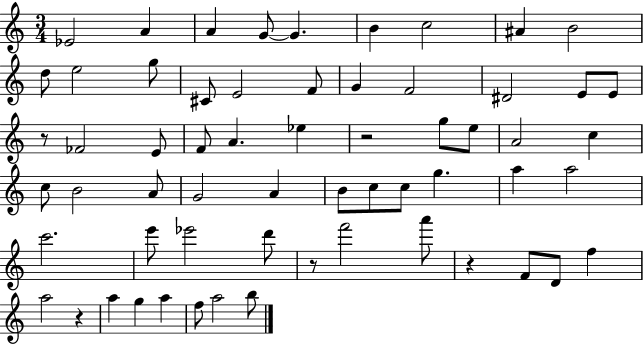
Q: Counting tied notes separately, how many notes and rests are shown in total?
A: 61